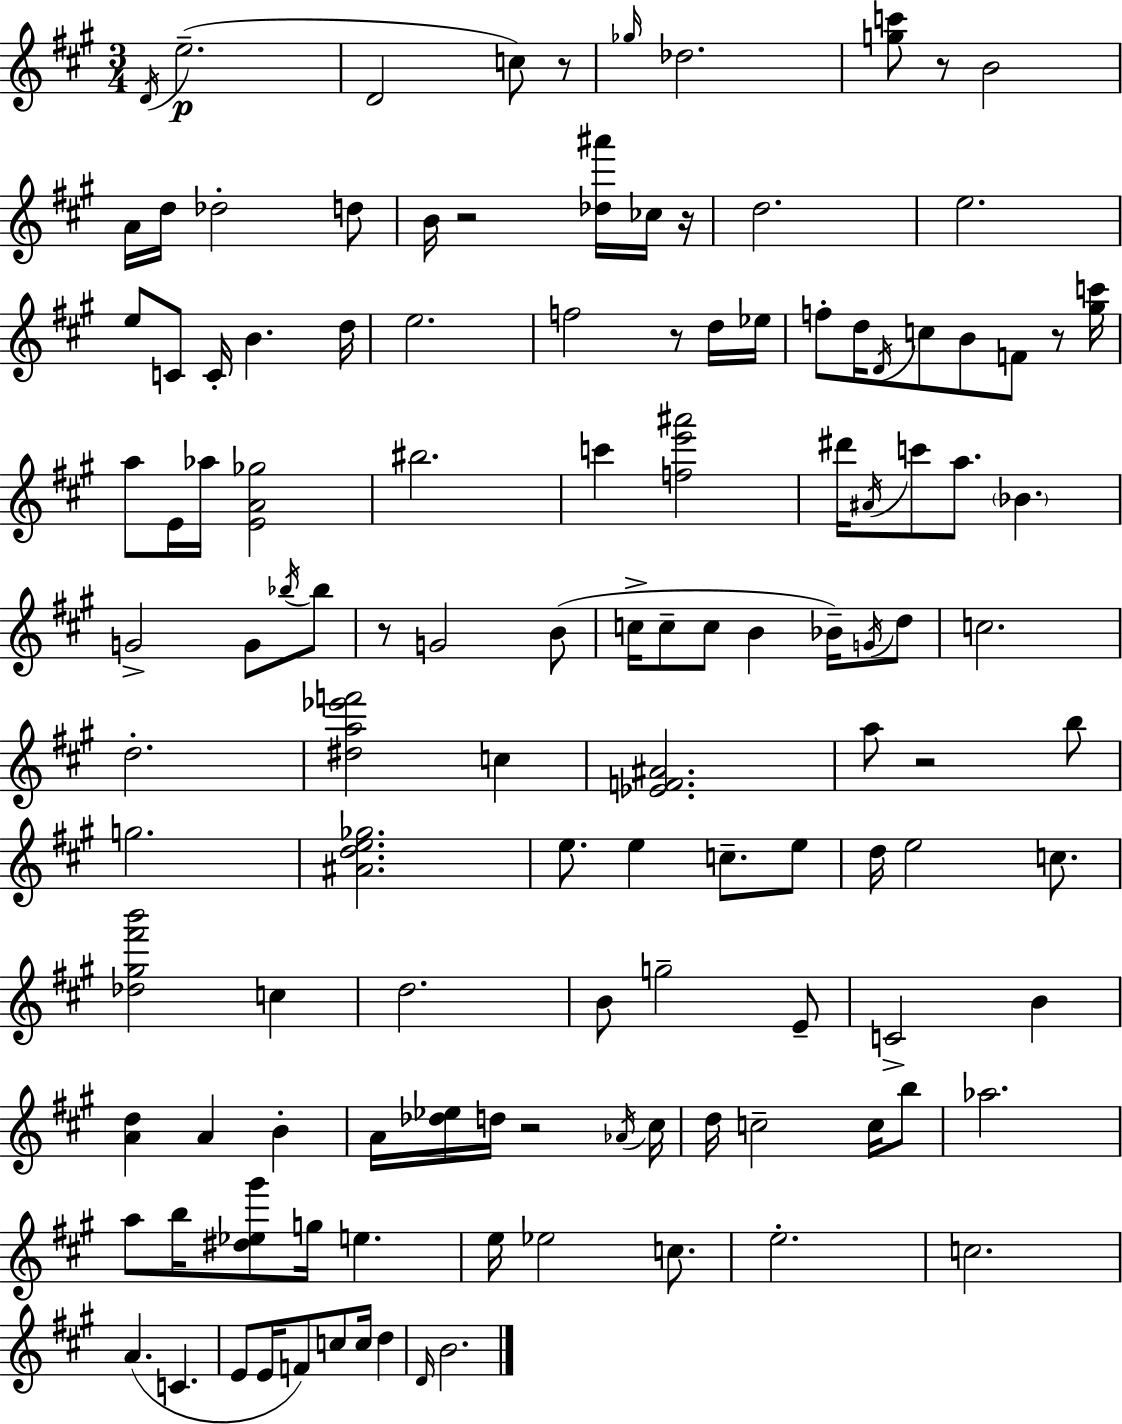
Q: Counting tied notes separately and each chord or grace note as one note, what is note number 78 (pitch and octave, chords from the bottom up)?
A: B4